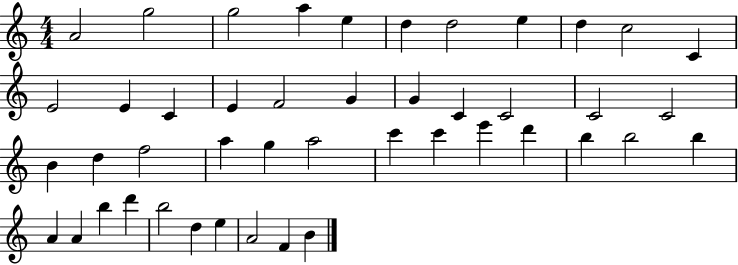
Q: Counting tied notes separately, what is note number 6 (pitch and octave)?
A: D5